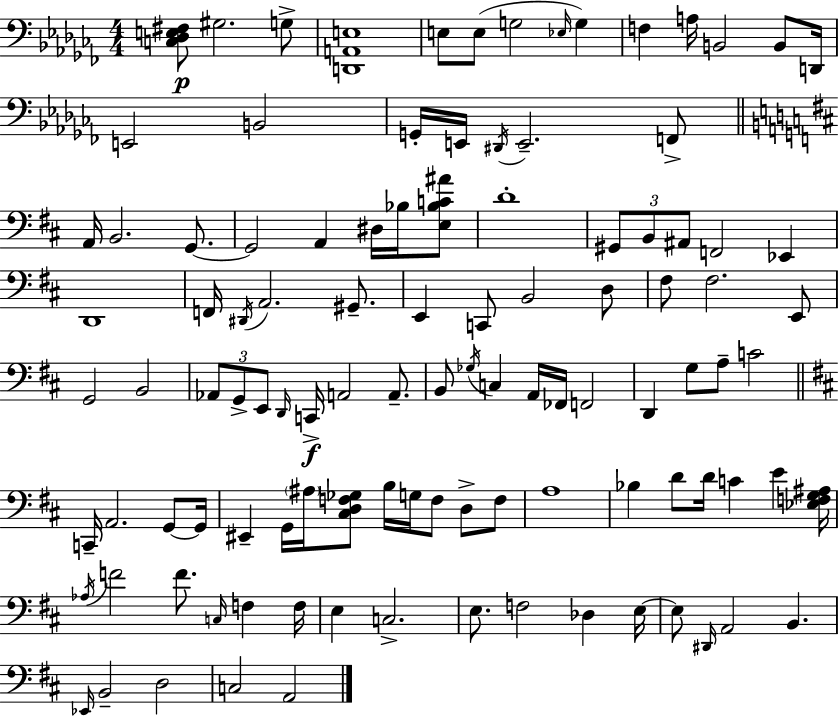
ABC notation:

X:1
T:
M:4/4
L:1/8
K:Abm clef=bass
!p![=C,D,=E,^F,] ^G,6 !accent!=G, | [=D,,=A,,=E,]8 | =E, (=E, =G,4 {_E,/2} =G,2) | =F,2 =A,/2 =B,,4 =B,, =D,,/2 |
=E,,4 =B,,4 | .=G,,/2 =E,,/2 {/^D,,/2} !tenuto!=E,,6 !accent!=F,, ||
K:D clef=bass
A,,/2 B,,6 G,,3/2- | G,,4 A,,2 ^D,/2 _B,/2 [E,_B,=C^A] | .D8 | (3^G,, B,, ^A,, =F,,4 _E,,2 |
D,,8 | =F,,/2 {/^D,,/2} A,,6 !tenuto!^G,,3/2 | E,,2 =C,, B,,4 D, | F, F,6 E,, |
G,,4 B,,4 | (3_A,, !accent!G,, E,, {D,,/2} !f!!accent!=C,,/2 =A,,4 !tenuto!=A,,3/2 | B,, {/_G,/2} =C,2 A,,/2 _F,,/2 =F,,4 | D,,2 G, !tenuto!A, =C4 ||
K:D clef=bass
!tenuto!=C,,/2 A,,6 G,,- G,,/2 | !tenuto!^E,,2 G,,/2 ^A,/2 [C,D,=F,_G,] B,/2 =G,/2 =F, !accent!D, =F, | A,8 | _B,2 D D/2 =C2 E2 [_E,=F,G,^A,]/2 |
{/_A,/2} =F4 =F3/2 {=C,/2} =F,2 =F,/2 | E,2 !accent!=C,6 | E,3/2 =F,4 _D,2 E,/2- | E, {^D,,/2} A,,4 B,,3 |
{_E,,/2} !tenuto!B,,4 D,4 | =C,4 A,,4 |]